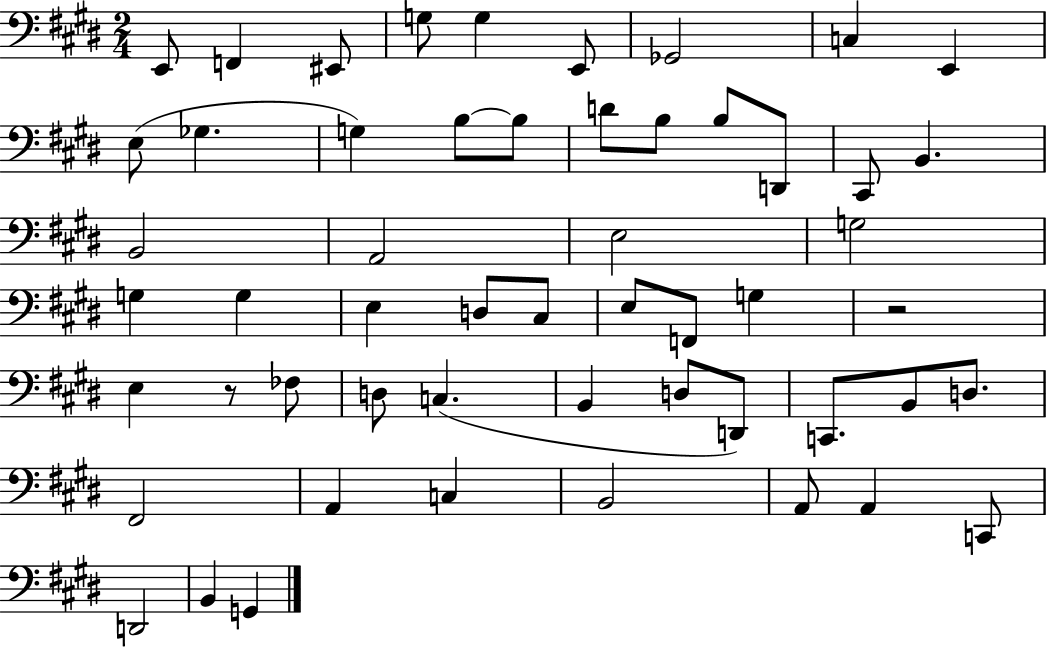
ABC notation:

X:1
T:
M:2/4
L:1/8
K:E clef=bass
E,, =F,,2 ^E,, | =G, =G,2 E,, | _G,,4 | =C,2 E,,2 |
(E, _G,3 | =G,2) B,- B, | =D B, B, =D,, | C,, B,,3 |
B,,4 | A,,4 | E,4 | =G,4 |
=G,2 =G,2 | E,2 =D, C, | E, =F,, =G,2 | z4 |
E,2 z _F, | =D, (=C,3 | B,,2 =D, =D,,) | =C,,3/2 B,, =D,3/2 |
F,,4 | A,,2 =C,2 | B,,4 | A,, A,,2 =C,, |
=D,,4 | B,,2 =G,,2 |]